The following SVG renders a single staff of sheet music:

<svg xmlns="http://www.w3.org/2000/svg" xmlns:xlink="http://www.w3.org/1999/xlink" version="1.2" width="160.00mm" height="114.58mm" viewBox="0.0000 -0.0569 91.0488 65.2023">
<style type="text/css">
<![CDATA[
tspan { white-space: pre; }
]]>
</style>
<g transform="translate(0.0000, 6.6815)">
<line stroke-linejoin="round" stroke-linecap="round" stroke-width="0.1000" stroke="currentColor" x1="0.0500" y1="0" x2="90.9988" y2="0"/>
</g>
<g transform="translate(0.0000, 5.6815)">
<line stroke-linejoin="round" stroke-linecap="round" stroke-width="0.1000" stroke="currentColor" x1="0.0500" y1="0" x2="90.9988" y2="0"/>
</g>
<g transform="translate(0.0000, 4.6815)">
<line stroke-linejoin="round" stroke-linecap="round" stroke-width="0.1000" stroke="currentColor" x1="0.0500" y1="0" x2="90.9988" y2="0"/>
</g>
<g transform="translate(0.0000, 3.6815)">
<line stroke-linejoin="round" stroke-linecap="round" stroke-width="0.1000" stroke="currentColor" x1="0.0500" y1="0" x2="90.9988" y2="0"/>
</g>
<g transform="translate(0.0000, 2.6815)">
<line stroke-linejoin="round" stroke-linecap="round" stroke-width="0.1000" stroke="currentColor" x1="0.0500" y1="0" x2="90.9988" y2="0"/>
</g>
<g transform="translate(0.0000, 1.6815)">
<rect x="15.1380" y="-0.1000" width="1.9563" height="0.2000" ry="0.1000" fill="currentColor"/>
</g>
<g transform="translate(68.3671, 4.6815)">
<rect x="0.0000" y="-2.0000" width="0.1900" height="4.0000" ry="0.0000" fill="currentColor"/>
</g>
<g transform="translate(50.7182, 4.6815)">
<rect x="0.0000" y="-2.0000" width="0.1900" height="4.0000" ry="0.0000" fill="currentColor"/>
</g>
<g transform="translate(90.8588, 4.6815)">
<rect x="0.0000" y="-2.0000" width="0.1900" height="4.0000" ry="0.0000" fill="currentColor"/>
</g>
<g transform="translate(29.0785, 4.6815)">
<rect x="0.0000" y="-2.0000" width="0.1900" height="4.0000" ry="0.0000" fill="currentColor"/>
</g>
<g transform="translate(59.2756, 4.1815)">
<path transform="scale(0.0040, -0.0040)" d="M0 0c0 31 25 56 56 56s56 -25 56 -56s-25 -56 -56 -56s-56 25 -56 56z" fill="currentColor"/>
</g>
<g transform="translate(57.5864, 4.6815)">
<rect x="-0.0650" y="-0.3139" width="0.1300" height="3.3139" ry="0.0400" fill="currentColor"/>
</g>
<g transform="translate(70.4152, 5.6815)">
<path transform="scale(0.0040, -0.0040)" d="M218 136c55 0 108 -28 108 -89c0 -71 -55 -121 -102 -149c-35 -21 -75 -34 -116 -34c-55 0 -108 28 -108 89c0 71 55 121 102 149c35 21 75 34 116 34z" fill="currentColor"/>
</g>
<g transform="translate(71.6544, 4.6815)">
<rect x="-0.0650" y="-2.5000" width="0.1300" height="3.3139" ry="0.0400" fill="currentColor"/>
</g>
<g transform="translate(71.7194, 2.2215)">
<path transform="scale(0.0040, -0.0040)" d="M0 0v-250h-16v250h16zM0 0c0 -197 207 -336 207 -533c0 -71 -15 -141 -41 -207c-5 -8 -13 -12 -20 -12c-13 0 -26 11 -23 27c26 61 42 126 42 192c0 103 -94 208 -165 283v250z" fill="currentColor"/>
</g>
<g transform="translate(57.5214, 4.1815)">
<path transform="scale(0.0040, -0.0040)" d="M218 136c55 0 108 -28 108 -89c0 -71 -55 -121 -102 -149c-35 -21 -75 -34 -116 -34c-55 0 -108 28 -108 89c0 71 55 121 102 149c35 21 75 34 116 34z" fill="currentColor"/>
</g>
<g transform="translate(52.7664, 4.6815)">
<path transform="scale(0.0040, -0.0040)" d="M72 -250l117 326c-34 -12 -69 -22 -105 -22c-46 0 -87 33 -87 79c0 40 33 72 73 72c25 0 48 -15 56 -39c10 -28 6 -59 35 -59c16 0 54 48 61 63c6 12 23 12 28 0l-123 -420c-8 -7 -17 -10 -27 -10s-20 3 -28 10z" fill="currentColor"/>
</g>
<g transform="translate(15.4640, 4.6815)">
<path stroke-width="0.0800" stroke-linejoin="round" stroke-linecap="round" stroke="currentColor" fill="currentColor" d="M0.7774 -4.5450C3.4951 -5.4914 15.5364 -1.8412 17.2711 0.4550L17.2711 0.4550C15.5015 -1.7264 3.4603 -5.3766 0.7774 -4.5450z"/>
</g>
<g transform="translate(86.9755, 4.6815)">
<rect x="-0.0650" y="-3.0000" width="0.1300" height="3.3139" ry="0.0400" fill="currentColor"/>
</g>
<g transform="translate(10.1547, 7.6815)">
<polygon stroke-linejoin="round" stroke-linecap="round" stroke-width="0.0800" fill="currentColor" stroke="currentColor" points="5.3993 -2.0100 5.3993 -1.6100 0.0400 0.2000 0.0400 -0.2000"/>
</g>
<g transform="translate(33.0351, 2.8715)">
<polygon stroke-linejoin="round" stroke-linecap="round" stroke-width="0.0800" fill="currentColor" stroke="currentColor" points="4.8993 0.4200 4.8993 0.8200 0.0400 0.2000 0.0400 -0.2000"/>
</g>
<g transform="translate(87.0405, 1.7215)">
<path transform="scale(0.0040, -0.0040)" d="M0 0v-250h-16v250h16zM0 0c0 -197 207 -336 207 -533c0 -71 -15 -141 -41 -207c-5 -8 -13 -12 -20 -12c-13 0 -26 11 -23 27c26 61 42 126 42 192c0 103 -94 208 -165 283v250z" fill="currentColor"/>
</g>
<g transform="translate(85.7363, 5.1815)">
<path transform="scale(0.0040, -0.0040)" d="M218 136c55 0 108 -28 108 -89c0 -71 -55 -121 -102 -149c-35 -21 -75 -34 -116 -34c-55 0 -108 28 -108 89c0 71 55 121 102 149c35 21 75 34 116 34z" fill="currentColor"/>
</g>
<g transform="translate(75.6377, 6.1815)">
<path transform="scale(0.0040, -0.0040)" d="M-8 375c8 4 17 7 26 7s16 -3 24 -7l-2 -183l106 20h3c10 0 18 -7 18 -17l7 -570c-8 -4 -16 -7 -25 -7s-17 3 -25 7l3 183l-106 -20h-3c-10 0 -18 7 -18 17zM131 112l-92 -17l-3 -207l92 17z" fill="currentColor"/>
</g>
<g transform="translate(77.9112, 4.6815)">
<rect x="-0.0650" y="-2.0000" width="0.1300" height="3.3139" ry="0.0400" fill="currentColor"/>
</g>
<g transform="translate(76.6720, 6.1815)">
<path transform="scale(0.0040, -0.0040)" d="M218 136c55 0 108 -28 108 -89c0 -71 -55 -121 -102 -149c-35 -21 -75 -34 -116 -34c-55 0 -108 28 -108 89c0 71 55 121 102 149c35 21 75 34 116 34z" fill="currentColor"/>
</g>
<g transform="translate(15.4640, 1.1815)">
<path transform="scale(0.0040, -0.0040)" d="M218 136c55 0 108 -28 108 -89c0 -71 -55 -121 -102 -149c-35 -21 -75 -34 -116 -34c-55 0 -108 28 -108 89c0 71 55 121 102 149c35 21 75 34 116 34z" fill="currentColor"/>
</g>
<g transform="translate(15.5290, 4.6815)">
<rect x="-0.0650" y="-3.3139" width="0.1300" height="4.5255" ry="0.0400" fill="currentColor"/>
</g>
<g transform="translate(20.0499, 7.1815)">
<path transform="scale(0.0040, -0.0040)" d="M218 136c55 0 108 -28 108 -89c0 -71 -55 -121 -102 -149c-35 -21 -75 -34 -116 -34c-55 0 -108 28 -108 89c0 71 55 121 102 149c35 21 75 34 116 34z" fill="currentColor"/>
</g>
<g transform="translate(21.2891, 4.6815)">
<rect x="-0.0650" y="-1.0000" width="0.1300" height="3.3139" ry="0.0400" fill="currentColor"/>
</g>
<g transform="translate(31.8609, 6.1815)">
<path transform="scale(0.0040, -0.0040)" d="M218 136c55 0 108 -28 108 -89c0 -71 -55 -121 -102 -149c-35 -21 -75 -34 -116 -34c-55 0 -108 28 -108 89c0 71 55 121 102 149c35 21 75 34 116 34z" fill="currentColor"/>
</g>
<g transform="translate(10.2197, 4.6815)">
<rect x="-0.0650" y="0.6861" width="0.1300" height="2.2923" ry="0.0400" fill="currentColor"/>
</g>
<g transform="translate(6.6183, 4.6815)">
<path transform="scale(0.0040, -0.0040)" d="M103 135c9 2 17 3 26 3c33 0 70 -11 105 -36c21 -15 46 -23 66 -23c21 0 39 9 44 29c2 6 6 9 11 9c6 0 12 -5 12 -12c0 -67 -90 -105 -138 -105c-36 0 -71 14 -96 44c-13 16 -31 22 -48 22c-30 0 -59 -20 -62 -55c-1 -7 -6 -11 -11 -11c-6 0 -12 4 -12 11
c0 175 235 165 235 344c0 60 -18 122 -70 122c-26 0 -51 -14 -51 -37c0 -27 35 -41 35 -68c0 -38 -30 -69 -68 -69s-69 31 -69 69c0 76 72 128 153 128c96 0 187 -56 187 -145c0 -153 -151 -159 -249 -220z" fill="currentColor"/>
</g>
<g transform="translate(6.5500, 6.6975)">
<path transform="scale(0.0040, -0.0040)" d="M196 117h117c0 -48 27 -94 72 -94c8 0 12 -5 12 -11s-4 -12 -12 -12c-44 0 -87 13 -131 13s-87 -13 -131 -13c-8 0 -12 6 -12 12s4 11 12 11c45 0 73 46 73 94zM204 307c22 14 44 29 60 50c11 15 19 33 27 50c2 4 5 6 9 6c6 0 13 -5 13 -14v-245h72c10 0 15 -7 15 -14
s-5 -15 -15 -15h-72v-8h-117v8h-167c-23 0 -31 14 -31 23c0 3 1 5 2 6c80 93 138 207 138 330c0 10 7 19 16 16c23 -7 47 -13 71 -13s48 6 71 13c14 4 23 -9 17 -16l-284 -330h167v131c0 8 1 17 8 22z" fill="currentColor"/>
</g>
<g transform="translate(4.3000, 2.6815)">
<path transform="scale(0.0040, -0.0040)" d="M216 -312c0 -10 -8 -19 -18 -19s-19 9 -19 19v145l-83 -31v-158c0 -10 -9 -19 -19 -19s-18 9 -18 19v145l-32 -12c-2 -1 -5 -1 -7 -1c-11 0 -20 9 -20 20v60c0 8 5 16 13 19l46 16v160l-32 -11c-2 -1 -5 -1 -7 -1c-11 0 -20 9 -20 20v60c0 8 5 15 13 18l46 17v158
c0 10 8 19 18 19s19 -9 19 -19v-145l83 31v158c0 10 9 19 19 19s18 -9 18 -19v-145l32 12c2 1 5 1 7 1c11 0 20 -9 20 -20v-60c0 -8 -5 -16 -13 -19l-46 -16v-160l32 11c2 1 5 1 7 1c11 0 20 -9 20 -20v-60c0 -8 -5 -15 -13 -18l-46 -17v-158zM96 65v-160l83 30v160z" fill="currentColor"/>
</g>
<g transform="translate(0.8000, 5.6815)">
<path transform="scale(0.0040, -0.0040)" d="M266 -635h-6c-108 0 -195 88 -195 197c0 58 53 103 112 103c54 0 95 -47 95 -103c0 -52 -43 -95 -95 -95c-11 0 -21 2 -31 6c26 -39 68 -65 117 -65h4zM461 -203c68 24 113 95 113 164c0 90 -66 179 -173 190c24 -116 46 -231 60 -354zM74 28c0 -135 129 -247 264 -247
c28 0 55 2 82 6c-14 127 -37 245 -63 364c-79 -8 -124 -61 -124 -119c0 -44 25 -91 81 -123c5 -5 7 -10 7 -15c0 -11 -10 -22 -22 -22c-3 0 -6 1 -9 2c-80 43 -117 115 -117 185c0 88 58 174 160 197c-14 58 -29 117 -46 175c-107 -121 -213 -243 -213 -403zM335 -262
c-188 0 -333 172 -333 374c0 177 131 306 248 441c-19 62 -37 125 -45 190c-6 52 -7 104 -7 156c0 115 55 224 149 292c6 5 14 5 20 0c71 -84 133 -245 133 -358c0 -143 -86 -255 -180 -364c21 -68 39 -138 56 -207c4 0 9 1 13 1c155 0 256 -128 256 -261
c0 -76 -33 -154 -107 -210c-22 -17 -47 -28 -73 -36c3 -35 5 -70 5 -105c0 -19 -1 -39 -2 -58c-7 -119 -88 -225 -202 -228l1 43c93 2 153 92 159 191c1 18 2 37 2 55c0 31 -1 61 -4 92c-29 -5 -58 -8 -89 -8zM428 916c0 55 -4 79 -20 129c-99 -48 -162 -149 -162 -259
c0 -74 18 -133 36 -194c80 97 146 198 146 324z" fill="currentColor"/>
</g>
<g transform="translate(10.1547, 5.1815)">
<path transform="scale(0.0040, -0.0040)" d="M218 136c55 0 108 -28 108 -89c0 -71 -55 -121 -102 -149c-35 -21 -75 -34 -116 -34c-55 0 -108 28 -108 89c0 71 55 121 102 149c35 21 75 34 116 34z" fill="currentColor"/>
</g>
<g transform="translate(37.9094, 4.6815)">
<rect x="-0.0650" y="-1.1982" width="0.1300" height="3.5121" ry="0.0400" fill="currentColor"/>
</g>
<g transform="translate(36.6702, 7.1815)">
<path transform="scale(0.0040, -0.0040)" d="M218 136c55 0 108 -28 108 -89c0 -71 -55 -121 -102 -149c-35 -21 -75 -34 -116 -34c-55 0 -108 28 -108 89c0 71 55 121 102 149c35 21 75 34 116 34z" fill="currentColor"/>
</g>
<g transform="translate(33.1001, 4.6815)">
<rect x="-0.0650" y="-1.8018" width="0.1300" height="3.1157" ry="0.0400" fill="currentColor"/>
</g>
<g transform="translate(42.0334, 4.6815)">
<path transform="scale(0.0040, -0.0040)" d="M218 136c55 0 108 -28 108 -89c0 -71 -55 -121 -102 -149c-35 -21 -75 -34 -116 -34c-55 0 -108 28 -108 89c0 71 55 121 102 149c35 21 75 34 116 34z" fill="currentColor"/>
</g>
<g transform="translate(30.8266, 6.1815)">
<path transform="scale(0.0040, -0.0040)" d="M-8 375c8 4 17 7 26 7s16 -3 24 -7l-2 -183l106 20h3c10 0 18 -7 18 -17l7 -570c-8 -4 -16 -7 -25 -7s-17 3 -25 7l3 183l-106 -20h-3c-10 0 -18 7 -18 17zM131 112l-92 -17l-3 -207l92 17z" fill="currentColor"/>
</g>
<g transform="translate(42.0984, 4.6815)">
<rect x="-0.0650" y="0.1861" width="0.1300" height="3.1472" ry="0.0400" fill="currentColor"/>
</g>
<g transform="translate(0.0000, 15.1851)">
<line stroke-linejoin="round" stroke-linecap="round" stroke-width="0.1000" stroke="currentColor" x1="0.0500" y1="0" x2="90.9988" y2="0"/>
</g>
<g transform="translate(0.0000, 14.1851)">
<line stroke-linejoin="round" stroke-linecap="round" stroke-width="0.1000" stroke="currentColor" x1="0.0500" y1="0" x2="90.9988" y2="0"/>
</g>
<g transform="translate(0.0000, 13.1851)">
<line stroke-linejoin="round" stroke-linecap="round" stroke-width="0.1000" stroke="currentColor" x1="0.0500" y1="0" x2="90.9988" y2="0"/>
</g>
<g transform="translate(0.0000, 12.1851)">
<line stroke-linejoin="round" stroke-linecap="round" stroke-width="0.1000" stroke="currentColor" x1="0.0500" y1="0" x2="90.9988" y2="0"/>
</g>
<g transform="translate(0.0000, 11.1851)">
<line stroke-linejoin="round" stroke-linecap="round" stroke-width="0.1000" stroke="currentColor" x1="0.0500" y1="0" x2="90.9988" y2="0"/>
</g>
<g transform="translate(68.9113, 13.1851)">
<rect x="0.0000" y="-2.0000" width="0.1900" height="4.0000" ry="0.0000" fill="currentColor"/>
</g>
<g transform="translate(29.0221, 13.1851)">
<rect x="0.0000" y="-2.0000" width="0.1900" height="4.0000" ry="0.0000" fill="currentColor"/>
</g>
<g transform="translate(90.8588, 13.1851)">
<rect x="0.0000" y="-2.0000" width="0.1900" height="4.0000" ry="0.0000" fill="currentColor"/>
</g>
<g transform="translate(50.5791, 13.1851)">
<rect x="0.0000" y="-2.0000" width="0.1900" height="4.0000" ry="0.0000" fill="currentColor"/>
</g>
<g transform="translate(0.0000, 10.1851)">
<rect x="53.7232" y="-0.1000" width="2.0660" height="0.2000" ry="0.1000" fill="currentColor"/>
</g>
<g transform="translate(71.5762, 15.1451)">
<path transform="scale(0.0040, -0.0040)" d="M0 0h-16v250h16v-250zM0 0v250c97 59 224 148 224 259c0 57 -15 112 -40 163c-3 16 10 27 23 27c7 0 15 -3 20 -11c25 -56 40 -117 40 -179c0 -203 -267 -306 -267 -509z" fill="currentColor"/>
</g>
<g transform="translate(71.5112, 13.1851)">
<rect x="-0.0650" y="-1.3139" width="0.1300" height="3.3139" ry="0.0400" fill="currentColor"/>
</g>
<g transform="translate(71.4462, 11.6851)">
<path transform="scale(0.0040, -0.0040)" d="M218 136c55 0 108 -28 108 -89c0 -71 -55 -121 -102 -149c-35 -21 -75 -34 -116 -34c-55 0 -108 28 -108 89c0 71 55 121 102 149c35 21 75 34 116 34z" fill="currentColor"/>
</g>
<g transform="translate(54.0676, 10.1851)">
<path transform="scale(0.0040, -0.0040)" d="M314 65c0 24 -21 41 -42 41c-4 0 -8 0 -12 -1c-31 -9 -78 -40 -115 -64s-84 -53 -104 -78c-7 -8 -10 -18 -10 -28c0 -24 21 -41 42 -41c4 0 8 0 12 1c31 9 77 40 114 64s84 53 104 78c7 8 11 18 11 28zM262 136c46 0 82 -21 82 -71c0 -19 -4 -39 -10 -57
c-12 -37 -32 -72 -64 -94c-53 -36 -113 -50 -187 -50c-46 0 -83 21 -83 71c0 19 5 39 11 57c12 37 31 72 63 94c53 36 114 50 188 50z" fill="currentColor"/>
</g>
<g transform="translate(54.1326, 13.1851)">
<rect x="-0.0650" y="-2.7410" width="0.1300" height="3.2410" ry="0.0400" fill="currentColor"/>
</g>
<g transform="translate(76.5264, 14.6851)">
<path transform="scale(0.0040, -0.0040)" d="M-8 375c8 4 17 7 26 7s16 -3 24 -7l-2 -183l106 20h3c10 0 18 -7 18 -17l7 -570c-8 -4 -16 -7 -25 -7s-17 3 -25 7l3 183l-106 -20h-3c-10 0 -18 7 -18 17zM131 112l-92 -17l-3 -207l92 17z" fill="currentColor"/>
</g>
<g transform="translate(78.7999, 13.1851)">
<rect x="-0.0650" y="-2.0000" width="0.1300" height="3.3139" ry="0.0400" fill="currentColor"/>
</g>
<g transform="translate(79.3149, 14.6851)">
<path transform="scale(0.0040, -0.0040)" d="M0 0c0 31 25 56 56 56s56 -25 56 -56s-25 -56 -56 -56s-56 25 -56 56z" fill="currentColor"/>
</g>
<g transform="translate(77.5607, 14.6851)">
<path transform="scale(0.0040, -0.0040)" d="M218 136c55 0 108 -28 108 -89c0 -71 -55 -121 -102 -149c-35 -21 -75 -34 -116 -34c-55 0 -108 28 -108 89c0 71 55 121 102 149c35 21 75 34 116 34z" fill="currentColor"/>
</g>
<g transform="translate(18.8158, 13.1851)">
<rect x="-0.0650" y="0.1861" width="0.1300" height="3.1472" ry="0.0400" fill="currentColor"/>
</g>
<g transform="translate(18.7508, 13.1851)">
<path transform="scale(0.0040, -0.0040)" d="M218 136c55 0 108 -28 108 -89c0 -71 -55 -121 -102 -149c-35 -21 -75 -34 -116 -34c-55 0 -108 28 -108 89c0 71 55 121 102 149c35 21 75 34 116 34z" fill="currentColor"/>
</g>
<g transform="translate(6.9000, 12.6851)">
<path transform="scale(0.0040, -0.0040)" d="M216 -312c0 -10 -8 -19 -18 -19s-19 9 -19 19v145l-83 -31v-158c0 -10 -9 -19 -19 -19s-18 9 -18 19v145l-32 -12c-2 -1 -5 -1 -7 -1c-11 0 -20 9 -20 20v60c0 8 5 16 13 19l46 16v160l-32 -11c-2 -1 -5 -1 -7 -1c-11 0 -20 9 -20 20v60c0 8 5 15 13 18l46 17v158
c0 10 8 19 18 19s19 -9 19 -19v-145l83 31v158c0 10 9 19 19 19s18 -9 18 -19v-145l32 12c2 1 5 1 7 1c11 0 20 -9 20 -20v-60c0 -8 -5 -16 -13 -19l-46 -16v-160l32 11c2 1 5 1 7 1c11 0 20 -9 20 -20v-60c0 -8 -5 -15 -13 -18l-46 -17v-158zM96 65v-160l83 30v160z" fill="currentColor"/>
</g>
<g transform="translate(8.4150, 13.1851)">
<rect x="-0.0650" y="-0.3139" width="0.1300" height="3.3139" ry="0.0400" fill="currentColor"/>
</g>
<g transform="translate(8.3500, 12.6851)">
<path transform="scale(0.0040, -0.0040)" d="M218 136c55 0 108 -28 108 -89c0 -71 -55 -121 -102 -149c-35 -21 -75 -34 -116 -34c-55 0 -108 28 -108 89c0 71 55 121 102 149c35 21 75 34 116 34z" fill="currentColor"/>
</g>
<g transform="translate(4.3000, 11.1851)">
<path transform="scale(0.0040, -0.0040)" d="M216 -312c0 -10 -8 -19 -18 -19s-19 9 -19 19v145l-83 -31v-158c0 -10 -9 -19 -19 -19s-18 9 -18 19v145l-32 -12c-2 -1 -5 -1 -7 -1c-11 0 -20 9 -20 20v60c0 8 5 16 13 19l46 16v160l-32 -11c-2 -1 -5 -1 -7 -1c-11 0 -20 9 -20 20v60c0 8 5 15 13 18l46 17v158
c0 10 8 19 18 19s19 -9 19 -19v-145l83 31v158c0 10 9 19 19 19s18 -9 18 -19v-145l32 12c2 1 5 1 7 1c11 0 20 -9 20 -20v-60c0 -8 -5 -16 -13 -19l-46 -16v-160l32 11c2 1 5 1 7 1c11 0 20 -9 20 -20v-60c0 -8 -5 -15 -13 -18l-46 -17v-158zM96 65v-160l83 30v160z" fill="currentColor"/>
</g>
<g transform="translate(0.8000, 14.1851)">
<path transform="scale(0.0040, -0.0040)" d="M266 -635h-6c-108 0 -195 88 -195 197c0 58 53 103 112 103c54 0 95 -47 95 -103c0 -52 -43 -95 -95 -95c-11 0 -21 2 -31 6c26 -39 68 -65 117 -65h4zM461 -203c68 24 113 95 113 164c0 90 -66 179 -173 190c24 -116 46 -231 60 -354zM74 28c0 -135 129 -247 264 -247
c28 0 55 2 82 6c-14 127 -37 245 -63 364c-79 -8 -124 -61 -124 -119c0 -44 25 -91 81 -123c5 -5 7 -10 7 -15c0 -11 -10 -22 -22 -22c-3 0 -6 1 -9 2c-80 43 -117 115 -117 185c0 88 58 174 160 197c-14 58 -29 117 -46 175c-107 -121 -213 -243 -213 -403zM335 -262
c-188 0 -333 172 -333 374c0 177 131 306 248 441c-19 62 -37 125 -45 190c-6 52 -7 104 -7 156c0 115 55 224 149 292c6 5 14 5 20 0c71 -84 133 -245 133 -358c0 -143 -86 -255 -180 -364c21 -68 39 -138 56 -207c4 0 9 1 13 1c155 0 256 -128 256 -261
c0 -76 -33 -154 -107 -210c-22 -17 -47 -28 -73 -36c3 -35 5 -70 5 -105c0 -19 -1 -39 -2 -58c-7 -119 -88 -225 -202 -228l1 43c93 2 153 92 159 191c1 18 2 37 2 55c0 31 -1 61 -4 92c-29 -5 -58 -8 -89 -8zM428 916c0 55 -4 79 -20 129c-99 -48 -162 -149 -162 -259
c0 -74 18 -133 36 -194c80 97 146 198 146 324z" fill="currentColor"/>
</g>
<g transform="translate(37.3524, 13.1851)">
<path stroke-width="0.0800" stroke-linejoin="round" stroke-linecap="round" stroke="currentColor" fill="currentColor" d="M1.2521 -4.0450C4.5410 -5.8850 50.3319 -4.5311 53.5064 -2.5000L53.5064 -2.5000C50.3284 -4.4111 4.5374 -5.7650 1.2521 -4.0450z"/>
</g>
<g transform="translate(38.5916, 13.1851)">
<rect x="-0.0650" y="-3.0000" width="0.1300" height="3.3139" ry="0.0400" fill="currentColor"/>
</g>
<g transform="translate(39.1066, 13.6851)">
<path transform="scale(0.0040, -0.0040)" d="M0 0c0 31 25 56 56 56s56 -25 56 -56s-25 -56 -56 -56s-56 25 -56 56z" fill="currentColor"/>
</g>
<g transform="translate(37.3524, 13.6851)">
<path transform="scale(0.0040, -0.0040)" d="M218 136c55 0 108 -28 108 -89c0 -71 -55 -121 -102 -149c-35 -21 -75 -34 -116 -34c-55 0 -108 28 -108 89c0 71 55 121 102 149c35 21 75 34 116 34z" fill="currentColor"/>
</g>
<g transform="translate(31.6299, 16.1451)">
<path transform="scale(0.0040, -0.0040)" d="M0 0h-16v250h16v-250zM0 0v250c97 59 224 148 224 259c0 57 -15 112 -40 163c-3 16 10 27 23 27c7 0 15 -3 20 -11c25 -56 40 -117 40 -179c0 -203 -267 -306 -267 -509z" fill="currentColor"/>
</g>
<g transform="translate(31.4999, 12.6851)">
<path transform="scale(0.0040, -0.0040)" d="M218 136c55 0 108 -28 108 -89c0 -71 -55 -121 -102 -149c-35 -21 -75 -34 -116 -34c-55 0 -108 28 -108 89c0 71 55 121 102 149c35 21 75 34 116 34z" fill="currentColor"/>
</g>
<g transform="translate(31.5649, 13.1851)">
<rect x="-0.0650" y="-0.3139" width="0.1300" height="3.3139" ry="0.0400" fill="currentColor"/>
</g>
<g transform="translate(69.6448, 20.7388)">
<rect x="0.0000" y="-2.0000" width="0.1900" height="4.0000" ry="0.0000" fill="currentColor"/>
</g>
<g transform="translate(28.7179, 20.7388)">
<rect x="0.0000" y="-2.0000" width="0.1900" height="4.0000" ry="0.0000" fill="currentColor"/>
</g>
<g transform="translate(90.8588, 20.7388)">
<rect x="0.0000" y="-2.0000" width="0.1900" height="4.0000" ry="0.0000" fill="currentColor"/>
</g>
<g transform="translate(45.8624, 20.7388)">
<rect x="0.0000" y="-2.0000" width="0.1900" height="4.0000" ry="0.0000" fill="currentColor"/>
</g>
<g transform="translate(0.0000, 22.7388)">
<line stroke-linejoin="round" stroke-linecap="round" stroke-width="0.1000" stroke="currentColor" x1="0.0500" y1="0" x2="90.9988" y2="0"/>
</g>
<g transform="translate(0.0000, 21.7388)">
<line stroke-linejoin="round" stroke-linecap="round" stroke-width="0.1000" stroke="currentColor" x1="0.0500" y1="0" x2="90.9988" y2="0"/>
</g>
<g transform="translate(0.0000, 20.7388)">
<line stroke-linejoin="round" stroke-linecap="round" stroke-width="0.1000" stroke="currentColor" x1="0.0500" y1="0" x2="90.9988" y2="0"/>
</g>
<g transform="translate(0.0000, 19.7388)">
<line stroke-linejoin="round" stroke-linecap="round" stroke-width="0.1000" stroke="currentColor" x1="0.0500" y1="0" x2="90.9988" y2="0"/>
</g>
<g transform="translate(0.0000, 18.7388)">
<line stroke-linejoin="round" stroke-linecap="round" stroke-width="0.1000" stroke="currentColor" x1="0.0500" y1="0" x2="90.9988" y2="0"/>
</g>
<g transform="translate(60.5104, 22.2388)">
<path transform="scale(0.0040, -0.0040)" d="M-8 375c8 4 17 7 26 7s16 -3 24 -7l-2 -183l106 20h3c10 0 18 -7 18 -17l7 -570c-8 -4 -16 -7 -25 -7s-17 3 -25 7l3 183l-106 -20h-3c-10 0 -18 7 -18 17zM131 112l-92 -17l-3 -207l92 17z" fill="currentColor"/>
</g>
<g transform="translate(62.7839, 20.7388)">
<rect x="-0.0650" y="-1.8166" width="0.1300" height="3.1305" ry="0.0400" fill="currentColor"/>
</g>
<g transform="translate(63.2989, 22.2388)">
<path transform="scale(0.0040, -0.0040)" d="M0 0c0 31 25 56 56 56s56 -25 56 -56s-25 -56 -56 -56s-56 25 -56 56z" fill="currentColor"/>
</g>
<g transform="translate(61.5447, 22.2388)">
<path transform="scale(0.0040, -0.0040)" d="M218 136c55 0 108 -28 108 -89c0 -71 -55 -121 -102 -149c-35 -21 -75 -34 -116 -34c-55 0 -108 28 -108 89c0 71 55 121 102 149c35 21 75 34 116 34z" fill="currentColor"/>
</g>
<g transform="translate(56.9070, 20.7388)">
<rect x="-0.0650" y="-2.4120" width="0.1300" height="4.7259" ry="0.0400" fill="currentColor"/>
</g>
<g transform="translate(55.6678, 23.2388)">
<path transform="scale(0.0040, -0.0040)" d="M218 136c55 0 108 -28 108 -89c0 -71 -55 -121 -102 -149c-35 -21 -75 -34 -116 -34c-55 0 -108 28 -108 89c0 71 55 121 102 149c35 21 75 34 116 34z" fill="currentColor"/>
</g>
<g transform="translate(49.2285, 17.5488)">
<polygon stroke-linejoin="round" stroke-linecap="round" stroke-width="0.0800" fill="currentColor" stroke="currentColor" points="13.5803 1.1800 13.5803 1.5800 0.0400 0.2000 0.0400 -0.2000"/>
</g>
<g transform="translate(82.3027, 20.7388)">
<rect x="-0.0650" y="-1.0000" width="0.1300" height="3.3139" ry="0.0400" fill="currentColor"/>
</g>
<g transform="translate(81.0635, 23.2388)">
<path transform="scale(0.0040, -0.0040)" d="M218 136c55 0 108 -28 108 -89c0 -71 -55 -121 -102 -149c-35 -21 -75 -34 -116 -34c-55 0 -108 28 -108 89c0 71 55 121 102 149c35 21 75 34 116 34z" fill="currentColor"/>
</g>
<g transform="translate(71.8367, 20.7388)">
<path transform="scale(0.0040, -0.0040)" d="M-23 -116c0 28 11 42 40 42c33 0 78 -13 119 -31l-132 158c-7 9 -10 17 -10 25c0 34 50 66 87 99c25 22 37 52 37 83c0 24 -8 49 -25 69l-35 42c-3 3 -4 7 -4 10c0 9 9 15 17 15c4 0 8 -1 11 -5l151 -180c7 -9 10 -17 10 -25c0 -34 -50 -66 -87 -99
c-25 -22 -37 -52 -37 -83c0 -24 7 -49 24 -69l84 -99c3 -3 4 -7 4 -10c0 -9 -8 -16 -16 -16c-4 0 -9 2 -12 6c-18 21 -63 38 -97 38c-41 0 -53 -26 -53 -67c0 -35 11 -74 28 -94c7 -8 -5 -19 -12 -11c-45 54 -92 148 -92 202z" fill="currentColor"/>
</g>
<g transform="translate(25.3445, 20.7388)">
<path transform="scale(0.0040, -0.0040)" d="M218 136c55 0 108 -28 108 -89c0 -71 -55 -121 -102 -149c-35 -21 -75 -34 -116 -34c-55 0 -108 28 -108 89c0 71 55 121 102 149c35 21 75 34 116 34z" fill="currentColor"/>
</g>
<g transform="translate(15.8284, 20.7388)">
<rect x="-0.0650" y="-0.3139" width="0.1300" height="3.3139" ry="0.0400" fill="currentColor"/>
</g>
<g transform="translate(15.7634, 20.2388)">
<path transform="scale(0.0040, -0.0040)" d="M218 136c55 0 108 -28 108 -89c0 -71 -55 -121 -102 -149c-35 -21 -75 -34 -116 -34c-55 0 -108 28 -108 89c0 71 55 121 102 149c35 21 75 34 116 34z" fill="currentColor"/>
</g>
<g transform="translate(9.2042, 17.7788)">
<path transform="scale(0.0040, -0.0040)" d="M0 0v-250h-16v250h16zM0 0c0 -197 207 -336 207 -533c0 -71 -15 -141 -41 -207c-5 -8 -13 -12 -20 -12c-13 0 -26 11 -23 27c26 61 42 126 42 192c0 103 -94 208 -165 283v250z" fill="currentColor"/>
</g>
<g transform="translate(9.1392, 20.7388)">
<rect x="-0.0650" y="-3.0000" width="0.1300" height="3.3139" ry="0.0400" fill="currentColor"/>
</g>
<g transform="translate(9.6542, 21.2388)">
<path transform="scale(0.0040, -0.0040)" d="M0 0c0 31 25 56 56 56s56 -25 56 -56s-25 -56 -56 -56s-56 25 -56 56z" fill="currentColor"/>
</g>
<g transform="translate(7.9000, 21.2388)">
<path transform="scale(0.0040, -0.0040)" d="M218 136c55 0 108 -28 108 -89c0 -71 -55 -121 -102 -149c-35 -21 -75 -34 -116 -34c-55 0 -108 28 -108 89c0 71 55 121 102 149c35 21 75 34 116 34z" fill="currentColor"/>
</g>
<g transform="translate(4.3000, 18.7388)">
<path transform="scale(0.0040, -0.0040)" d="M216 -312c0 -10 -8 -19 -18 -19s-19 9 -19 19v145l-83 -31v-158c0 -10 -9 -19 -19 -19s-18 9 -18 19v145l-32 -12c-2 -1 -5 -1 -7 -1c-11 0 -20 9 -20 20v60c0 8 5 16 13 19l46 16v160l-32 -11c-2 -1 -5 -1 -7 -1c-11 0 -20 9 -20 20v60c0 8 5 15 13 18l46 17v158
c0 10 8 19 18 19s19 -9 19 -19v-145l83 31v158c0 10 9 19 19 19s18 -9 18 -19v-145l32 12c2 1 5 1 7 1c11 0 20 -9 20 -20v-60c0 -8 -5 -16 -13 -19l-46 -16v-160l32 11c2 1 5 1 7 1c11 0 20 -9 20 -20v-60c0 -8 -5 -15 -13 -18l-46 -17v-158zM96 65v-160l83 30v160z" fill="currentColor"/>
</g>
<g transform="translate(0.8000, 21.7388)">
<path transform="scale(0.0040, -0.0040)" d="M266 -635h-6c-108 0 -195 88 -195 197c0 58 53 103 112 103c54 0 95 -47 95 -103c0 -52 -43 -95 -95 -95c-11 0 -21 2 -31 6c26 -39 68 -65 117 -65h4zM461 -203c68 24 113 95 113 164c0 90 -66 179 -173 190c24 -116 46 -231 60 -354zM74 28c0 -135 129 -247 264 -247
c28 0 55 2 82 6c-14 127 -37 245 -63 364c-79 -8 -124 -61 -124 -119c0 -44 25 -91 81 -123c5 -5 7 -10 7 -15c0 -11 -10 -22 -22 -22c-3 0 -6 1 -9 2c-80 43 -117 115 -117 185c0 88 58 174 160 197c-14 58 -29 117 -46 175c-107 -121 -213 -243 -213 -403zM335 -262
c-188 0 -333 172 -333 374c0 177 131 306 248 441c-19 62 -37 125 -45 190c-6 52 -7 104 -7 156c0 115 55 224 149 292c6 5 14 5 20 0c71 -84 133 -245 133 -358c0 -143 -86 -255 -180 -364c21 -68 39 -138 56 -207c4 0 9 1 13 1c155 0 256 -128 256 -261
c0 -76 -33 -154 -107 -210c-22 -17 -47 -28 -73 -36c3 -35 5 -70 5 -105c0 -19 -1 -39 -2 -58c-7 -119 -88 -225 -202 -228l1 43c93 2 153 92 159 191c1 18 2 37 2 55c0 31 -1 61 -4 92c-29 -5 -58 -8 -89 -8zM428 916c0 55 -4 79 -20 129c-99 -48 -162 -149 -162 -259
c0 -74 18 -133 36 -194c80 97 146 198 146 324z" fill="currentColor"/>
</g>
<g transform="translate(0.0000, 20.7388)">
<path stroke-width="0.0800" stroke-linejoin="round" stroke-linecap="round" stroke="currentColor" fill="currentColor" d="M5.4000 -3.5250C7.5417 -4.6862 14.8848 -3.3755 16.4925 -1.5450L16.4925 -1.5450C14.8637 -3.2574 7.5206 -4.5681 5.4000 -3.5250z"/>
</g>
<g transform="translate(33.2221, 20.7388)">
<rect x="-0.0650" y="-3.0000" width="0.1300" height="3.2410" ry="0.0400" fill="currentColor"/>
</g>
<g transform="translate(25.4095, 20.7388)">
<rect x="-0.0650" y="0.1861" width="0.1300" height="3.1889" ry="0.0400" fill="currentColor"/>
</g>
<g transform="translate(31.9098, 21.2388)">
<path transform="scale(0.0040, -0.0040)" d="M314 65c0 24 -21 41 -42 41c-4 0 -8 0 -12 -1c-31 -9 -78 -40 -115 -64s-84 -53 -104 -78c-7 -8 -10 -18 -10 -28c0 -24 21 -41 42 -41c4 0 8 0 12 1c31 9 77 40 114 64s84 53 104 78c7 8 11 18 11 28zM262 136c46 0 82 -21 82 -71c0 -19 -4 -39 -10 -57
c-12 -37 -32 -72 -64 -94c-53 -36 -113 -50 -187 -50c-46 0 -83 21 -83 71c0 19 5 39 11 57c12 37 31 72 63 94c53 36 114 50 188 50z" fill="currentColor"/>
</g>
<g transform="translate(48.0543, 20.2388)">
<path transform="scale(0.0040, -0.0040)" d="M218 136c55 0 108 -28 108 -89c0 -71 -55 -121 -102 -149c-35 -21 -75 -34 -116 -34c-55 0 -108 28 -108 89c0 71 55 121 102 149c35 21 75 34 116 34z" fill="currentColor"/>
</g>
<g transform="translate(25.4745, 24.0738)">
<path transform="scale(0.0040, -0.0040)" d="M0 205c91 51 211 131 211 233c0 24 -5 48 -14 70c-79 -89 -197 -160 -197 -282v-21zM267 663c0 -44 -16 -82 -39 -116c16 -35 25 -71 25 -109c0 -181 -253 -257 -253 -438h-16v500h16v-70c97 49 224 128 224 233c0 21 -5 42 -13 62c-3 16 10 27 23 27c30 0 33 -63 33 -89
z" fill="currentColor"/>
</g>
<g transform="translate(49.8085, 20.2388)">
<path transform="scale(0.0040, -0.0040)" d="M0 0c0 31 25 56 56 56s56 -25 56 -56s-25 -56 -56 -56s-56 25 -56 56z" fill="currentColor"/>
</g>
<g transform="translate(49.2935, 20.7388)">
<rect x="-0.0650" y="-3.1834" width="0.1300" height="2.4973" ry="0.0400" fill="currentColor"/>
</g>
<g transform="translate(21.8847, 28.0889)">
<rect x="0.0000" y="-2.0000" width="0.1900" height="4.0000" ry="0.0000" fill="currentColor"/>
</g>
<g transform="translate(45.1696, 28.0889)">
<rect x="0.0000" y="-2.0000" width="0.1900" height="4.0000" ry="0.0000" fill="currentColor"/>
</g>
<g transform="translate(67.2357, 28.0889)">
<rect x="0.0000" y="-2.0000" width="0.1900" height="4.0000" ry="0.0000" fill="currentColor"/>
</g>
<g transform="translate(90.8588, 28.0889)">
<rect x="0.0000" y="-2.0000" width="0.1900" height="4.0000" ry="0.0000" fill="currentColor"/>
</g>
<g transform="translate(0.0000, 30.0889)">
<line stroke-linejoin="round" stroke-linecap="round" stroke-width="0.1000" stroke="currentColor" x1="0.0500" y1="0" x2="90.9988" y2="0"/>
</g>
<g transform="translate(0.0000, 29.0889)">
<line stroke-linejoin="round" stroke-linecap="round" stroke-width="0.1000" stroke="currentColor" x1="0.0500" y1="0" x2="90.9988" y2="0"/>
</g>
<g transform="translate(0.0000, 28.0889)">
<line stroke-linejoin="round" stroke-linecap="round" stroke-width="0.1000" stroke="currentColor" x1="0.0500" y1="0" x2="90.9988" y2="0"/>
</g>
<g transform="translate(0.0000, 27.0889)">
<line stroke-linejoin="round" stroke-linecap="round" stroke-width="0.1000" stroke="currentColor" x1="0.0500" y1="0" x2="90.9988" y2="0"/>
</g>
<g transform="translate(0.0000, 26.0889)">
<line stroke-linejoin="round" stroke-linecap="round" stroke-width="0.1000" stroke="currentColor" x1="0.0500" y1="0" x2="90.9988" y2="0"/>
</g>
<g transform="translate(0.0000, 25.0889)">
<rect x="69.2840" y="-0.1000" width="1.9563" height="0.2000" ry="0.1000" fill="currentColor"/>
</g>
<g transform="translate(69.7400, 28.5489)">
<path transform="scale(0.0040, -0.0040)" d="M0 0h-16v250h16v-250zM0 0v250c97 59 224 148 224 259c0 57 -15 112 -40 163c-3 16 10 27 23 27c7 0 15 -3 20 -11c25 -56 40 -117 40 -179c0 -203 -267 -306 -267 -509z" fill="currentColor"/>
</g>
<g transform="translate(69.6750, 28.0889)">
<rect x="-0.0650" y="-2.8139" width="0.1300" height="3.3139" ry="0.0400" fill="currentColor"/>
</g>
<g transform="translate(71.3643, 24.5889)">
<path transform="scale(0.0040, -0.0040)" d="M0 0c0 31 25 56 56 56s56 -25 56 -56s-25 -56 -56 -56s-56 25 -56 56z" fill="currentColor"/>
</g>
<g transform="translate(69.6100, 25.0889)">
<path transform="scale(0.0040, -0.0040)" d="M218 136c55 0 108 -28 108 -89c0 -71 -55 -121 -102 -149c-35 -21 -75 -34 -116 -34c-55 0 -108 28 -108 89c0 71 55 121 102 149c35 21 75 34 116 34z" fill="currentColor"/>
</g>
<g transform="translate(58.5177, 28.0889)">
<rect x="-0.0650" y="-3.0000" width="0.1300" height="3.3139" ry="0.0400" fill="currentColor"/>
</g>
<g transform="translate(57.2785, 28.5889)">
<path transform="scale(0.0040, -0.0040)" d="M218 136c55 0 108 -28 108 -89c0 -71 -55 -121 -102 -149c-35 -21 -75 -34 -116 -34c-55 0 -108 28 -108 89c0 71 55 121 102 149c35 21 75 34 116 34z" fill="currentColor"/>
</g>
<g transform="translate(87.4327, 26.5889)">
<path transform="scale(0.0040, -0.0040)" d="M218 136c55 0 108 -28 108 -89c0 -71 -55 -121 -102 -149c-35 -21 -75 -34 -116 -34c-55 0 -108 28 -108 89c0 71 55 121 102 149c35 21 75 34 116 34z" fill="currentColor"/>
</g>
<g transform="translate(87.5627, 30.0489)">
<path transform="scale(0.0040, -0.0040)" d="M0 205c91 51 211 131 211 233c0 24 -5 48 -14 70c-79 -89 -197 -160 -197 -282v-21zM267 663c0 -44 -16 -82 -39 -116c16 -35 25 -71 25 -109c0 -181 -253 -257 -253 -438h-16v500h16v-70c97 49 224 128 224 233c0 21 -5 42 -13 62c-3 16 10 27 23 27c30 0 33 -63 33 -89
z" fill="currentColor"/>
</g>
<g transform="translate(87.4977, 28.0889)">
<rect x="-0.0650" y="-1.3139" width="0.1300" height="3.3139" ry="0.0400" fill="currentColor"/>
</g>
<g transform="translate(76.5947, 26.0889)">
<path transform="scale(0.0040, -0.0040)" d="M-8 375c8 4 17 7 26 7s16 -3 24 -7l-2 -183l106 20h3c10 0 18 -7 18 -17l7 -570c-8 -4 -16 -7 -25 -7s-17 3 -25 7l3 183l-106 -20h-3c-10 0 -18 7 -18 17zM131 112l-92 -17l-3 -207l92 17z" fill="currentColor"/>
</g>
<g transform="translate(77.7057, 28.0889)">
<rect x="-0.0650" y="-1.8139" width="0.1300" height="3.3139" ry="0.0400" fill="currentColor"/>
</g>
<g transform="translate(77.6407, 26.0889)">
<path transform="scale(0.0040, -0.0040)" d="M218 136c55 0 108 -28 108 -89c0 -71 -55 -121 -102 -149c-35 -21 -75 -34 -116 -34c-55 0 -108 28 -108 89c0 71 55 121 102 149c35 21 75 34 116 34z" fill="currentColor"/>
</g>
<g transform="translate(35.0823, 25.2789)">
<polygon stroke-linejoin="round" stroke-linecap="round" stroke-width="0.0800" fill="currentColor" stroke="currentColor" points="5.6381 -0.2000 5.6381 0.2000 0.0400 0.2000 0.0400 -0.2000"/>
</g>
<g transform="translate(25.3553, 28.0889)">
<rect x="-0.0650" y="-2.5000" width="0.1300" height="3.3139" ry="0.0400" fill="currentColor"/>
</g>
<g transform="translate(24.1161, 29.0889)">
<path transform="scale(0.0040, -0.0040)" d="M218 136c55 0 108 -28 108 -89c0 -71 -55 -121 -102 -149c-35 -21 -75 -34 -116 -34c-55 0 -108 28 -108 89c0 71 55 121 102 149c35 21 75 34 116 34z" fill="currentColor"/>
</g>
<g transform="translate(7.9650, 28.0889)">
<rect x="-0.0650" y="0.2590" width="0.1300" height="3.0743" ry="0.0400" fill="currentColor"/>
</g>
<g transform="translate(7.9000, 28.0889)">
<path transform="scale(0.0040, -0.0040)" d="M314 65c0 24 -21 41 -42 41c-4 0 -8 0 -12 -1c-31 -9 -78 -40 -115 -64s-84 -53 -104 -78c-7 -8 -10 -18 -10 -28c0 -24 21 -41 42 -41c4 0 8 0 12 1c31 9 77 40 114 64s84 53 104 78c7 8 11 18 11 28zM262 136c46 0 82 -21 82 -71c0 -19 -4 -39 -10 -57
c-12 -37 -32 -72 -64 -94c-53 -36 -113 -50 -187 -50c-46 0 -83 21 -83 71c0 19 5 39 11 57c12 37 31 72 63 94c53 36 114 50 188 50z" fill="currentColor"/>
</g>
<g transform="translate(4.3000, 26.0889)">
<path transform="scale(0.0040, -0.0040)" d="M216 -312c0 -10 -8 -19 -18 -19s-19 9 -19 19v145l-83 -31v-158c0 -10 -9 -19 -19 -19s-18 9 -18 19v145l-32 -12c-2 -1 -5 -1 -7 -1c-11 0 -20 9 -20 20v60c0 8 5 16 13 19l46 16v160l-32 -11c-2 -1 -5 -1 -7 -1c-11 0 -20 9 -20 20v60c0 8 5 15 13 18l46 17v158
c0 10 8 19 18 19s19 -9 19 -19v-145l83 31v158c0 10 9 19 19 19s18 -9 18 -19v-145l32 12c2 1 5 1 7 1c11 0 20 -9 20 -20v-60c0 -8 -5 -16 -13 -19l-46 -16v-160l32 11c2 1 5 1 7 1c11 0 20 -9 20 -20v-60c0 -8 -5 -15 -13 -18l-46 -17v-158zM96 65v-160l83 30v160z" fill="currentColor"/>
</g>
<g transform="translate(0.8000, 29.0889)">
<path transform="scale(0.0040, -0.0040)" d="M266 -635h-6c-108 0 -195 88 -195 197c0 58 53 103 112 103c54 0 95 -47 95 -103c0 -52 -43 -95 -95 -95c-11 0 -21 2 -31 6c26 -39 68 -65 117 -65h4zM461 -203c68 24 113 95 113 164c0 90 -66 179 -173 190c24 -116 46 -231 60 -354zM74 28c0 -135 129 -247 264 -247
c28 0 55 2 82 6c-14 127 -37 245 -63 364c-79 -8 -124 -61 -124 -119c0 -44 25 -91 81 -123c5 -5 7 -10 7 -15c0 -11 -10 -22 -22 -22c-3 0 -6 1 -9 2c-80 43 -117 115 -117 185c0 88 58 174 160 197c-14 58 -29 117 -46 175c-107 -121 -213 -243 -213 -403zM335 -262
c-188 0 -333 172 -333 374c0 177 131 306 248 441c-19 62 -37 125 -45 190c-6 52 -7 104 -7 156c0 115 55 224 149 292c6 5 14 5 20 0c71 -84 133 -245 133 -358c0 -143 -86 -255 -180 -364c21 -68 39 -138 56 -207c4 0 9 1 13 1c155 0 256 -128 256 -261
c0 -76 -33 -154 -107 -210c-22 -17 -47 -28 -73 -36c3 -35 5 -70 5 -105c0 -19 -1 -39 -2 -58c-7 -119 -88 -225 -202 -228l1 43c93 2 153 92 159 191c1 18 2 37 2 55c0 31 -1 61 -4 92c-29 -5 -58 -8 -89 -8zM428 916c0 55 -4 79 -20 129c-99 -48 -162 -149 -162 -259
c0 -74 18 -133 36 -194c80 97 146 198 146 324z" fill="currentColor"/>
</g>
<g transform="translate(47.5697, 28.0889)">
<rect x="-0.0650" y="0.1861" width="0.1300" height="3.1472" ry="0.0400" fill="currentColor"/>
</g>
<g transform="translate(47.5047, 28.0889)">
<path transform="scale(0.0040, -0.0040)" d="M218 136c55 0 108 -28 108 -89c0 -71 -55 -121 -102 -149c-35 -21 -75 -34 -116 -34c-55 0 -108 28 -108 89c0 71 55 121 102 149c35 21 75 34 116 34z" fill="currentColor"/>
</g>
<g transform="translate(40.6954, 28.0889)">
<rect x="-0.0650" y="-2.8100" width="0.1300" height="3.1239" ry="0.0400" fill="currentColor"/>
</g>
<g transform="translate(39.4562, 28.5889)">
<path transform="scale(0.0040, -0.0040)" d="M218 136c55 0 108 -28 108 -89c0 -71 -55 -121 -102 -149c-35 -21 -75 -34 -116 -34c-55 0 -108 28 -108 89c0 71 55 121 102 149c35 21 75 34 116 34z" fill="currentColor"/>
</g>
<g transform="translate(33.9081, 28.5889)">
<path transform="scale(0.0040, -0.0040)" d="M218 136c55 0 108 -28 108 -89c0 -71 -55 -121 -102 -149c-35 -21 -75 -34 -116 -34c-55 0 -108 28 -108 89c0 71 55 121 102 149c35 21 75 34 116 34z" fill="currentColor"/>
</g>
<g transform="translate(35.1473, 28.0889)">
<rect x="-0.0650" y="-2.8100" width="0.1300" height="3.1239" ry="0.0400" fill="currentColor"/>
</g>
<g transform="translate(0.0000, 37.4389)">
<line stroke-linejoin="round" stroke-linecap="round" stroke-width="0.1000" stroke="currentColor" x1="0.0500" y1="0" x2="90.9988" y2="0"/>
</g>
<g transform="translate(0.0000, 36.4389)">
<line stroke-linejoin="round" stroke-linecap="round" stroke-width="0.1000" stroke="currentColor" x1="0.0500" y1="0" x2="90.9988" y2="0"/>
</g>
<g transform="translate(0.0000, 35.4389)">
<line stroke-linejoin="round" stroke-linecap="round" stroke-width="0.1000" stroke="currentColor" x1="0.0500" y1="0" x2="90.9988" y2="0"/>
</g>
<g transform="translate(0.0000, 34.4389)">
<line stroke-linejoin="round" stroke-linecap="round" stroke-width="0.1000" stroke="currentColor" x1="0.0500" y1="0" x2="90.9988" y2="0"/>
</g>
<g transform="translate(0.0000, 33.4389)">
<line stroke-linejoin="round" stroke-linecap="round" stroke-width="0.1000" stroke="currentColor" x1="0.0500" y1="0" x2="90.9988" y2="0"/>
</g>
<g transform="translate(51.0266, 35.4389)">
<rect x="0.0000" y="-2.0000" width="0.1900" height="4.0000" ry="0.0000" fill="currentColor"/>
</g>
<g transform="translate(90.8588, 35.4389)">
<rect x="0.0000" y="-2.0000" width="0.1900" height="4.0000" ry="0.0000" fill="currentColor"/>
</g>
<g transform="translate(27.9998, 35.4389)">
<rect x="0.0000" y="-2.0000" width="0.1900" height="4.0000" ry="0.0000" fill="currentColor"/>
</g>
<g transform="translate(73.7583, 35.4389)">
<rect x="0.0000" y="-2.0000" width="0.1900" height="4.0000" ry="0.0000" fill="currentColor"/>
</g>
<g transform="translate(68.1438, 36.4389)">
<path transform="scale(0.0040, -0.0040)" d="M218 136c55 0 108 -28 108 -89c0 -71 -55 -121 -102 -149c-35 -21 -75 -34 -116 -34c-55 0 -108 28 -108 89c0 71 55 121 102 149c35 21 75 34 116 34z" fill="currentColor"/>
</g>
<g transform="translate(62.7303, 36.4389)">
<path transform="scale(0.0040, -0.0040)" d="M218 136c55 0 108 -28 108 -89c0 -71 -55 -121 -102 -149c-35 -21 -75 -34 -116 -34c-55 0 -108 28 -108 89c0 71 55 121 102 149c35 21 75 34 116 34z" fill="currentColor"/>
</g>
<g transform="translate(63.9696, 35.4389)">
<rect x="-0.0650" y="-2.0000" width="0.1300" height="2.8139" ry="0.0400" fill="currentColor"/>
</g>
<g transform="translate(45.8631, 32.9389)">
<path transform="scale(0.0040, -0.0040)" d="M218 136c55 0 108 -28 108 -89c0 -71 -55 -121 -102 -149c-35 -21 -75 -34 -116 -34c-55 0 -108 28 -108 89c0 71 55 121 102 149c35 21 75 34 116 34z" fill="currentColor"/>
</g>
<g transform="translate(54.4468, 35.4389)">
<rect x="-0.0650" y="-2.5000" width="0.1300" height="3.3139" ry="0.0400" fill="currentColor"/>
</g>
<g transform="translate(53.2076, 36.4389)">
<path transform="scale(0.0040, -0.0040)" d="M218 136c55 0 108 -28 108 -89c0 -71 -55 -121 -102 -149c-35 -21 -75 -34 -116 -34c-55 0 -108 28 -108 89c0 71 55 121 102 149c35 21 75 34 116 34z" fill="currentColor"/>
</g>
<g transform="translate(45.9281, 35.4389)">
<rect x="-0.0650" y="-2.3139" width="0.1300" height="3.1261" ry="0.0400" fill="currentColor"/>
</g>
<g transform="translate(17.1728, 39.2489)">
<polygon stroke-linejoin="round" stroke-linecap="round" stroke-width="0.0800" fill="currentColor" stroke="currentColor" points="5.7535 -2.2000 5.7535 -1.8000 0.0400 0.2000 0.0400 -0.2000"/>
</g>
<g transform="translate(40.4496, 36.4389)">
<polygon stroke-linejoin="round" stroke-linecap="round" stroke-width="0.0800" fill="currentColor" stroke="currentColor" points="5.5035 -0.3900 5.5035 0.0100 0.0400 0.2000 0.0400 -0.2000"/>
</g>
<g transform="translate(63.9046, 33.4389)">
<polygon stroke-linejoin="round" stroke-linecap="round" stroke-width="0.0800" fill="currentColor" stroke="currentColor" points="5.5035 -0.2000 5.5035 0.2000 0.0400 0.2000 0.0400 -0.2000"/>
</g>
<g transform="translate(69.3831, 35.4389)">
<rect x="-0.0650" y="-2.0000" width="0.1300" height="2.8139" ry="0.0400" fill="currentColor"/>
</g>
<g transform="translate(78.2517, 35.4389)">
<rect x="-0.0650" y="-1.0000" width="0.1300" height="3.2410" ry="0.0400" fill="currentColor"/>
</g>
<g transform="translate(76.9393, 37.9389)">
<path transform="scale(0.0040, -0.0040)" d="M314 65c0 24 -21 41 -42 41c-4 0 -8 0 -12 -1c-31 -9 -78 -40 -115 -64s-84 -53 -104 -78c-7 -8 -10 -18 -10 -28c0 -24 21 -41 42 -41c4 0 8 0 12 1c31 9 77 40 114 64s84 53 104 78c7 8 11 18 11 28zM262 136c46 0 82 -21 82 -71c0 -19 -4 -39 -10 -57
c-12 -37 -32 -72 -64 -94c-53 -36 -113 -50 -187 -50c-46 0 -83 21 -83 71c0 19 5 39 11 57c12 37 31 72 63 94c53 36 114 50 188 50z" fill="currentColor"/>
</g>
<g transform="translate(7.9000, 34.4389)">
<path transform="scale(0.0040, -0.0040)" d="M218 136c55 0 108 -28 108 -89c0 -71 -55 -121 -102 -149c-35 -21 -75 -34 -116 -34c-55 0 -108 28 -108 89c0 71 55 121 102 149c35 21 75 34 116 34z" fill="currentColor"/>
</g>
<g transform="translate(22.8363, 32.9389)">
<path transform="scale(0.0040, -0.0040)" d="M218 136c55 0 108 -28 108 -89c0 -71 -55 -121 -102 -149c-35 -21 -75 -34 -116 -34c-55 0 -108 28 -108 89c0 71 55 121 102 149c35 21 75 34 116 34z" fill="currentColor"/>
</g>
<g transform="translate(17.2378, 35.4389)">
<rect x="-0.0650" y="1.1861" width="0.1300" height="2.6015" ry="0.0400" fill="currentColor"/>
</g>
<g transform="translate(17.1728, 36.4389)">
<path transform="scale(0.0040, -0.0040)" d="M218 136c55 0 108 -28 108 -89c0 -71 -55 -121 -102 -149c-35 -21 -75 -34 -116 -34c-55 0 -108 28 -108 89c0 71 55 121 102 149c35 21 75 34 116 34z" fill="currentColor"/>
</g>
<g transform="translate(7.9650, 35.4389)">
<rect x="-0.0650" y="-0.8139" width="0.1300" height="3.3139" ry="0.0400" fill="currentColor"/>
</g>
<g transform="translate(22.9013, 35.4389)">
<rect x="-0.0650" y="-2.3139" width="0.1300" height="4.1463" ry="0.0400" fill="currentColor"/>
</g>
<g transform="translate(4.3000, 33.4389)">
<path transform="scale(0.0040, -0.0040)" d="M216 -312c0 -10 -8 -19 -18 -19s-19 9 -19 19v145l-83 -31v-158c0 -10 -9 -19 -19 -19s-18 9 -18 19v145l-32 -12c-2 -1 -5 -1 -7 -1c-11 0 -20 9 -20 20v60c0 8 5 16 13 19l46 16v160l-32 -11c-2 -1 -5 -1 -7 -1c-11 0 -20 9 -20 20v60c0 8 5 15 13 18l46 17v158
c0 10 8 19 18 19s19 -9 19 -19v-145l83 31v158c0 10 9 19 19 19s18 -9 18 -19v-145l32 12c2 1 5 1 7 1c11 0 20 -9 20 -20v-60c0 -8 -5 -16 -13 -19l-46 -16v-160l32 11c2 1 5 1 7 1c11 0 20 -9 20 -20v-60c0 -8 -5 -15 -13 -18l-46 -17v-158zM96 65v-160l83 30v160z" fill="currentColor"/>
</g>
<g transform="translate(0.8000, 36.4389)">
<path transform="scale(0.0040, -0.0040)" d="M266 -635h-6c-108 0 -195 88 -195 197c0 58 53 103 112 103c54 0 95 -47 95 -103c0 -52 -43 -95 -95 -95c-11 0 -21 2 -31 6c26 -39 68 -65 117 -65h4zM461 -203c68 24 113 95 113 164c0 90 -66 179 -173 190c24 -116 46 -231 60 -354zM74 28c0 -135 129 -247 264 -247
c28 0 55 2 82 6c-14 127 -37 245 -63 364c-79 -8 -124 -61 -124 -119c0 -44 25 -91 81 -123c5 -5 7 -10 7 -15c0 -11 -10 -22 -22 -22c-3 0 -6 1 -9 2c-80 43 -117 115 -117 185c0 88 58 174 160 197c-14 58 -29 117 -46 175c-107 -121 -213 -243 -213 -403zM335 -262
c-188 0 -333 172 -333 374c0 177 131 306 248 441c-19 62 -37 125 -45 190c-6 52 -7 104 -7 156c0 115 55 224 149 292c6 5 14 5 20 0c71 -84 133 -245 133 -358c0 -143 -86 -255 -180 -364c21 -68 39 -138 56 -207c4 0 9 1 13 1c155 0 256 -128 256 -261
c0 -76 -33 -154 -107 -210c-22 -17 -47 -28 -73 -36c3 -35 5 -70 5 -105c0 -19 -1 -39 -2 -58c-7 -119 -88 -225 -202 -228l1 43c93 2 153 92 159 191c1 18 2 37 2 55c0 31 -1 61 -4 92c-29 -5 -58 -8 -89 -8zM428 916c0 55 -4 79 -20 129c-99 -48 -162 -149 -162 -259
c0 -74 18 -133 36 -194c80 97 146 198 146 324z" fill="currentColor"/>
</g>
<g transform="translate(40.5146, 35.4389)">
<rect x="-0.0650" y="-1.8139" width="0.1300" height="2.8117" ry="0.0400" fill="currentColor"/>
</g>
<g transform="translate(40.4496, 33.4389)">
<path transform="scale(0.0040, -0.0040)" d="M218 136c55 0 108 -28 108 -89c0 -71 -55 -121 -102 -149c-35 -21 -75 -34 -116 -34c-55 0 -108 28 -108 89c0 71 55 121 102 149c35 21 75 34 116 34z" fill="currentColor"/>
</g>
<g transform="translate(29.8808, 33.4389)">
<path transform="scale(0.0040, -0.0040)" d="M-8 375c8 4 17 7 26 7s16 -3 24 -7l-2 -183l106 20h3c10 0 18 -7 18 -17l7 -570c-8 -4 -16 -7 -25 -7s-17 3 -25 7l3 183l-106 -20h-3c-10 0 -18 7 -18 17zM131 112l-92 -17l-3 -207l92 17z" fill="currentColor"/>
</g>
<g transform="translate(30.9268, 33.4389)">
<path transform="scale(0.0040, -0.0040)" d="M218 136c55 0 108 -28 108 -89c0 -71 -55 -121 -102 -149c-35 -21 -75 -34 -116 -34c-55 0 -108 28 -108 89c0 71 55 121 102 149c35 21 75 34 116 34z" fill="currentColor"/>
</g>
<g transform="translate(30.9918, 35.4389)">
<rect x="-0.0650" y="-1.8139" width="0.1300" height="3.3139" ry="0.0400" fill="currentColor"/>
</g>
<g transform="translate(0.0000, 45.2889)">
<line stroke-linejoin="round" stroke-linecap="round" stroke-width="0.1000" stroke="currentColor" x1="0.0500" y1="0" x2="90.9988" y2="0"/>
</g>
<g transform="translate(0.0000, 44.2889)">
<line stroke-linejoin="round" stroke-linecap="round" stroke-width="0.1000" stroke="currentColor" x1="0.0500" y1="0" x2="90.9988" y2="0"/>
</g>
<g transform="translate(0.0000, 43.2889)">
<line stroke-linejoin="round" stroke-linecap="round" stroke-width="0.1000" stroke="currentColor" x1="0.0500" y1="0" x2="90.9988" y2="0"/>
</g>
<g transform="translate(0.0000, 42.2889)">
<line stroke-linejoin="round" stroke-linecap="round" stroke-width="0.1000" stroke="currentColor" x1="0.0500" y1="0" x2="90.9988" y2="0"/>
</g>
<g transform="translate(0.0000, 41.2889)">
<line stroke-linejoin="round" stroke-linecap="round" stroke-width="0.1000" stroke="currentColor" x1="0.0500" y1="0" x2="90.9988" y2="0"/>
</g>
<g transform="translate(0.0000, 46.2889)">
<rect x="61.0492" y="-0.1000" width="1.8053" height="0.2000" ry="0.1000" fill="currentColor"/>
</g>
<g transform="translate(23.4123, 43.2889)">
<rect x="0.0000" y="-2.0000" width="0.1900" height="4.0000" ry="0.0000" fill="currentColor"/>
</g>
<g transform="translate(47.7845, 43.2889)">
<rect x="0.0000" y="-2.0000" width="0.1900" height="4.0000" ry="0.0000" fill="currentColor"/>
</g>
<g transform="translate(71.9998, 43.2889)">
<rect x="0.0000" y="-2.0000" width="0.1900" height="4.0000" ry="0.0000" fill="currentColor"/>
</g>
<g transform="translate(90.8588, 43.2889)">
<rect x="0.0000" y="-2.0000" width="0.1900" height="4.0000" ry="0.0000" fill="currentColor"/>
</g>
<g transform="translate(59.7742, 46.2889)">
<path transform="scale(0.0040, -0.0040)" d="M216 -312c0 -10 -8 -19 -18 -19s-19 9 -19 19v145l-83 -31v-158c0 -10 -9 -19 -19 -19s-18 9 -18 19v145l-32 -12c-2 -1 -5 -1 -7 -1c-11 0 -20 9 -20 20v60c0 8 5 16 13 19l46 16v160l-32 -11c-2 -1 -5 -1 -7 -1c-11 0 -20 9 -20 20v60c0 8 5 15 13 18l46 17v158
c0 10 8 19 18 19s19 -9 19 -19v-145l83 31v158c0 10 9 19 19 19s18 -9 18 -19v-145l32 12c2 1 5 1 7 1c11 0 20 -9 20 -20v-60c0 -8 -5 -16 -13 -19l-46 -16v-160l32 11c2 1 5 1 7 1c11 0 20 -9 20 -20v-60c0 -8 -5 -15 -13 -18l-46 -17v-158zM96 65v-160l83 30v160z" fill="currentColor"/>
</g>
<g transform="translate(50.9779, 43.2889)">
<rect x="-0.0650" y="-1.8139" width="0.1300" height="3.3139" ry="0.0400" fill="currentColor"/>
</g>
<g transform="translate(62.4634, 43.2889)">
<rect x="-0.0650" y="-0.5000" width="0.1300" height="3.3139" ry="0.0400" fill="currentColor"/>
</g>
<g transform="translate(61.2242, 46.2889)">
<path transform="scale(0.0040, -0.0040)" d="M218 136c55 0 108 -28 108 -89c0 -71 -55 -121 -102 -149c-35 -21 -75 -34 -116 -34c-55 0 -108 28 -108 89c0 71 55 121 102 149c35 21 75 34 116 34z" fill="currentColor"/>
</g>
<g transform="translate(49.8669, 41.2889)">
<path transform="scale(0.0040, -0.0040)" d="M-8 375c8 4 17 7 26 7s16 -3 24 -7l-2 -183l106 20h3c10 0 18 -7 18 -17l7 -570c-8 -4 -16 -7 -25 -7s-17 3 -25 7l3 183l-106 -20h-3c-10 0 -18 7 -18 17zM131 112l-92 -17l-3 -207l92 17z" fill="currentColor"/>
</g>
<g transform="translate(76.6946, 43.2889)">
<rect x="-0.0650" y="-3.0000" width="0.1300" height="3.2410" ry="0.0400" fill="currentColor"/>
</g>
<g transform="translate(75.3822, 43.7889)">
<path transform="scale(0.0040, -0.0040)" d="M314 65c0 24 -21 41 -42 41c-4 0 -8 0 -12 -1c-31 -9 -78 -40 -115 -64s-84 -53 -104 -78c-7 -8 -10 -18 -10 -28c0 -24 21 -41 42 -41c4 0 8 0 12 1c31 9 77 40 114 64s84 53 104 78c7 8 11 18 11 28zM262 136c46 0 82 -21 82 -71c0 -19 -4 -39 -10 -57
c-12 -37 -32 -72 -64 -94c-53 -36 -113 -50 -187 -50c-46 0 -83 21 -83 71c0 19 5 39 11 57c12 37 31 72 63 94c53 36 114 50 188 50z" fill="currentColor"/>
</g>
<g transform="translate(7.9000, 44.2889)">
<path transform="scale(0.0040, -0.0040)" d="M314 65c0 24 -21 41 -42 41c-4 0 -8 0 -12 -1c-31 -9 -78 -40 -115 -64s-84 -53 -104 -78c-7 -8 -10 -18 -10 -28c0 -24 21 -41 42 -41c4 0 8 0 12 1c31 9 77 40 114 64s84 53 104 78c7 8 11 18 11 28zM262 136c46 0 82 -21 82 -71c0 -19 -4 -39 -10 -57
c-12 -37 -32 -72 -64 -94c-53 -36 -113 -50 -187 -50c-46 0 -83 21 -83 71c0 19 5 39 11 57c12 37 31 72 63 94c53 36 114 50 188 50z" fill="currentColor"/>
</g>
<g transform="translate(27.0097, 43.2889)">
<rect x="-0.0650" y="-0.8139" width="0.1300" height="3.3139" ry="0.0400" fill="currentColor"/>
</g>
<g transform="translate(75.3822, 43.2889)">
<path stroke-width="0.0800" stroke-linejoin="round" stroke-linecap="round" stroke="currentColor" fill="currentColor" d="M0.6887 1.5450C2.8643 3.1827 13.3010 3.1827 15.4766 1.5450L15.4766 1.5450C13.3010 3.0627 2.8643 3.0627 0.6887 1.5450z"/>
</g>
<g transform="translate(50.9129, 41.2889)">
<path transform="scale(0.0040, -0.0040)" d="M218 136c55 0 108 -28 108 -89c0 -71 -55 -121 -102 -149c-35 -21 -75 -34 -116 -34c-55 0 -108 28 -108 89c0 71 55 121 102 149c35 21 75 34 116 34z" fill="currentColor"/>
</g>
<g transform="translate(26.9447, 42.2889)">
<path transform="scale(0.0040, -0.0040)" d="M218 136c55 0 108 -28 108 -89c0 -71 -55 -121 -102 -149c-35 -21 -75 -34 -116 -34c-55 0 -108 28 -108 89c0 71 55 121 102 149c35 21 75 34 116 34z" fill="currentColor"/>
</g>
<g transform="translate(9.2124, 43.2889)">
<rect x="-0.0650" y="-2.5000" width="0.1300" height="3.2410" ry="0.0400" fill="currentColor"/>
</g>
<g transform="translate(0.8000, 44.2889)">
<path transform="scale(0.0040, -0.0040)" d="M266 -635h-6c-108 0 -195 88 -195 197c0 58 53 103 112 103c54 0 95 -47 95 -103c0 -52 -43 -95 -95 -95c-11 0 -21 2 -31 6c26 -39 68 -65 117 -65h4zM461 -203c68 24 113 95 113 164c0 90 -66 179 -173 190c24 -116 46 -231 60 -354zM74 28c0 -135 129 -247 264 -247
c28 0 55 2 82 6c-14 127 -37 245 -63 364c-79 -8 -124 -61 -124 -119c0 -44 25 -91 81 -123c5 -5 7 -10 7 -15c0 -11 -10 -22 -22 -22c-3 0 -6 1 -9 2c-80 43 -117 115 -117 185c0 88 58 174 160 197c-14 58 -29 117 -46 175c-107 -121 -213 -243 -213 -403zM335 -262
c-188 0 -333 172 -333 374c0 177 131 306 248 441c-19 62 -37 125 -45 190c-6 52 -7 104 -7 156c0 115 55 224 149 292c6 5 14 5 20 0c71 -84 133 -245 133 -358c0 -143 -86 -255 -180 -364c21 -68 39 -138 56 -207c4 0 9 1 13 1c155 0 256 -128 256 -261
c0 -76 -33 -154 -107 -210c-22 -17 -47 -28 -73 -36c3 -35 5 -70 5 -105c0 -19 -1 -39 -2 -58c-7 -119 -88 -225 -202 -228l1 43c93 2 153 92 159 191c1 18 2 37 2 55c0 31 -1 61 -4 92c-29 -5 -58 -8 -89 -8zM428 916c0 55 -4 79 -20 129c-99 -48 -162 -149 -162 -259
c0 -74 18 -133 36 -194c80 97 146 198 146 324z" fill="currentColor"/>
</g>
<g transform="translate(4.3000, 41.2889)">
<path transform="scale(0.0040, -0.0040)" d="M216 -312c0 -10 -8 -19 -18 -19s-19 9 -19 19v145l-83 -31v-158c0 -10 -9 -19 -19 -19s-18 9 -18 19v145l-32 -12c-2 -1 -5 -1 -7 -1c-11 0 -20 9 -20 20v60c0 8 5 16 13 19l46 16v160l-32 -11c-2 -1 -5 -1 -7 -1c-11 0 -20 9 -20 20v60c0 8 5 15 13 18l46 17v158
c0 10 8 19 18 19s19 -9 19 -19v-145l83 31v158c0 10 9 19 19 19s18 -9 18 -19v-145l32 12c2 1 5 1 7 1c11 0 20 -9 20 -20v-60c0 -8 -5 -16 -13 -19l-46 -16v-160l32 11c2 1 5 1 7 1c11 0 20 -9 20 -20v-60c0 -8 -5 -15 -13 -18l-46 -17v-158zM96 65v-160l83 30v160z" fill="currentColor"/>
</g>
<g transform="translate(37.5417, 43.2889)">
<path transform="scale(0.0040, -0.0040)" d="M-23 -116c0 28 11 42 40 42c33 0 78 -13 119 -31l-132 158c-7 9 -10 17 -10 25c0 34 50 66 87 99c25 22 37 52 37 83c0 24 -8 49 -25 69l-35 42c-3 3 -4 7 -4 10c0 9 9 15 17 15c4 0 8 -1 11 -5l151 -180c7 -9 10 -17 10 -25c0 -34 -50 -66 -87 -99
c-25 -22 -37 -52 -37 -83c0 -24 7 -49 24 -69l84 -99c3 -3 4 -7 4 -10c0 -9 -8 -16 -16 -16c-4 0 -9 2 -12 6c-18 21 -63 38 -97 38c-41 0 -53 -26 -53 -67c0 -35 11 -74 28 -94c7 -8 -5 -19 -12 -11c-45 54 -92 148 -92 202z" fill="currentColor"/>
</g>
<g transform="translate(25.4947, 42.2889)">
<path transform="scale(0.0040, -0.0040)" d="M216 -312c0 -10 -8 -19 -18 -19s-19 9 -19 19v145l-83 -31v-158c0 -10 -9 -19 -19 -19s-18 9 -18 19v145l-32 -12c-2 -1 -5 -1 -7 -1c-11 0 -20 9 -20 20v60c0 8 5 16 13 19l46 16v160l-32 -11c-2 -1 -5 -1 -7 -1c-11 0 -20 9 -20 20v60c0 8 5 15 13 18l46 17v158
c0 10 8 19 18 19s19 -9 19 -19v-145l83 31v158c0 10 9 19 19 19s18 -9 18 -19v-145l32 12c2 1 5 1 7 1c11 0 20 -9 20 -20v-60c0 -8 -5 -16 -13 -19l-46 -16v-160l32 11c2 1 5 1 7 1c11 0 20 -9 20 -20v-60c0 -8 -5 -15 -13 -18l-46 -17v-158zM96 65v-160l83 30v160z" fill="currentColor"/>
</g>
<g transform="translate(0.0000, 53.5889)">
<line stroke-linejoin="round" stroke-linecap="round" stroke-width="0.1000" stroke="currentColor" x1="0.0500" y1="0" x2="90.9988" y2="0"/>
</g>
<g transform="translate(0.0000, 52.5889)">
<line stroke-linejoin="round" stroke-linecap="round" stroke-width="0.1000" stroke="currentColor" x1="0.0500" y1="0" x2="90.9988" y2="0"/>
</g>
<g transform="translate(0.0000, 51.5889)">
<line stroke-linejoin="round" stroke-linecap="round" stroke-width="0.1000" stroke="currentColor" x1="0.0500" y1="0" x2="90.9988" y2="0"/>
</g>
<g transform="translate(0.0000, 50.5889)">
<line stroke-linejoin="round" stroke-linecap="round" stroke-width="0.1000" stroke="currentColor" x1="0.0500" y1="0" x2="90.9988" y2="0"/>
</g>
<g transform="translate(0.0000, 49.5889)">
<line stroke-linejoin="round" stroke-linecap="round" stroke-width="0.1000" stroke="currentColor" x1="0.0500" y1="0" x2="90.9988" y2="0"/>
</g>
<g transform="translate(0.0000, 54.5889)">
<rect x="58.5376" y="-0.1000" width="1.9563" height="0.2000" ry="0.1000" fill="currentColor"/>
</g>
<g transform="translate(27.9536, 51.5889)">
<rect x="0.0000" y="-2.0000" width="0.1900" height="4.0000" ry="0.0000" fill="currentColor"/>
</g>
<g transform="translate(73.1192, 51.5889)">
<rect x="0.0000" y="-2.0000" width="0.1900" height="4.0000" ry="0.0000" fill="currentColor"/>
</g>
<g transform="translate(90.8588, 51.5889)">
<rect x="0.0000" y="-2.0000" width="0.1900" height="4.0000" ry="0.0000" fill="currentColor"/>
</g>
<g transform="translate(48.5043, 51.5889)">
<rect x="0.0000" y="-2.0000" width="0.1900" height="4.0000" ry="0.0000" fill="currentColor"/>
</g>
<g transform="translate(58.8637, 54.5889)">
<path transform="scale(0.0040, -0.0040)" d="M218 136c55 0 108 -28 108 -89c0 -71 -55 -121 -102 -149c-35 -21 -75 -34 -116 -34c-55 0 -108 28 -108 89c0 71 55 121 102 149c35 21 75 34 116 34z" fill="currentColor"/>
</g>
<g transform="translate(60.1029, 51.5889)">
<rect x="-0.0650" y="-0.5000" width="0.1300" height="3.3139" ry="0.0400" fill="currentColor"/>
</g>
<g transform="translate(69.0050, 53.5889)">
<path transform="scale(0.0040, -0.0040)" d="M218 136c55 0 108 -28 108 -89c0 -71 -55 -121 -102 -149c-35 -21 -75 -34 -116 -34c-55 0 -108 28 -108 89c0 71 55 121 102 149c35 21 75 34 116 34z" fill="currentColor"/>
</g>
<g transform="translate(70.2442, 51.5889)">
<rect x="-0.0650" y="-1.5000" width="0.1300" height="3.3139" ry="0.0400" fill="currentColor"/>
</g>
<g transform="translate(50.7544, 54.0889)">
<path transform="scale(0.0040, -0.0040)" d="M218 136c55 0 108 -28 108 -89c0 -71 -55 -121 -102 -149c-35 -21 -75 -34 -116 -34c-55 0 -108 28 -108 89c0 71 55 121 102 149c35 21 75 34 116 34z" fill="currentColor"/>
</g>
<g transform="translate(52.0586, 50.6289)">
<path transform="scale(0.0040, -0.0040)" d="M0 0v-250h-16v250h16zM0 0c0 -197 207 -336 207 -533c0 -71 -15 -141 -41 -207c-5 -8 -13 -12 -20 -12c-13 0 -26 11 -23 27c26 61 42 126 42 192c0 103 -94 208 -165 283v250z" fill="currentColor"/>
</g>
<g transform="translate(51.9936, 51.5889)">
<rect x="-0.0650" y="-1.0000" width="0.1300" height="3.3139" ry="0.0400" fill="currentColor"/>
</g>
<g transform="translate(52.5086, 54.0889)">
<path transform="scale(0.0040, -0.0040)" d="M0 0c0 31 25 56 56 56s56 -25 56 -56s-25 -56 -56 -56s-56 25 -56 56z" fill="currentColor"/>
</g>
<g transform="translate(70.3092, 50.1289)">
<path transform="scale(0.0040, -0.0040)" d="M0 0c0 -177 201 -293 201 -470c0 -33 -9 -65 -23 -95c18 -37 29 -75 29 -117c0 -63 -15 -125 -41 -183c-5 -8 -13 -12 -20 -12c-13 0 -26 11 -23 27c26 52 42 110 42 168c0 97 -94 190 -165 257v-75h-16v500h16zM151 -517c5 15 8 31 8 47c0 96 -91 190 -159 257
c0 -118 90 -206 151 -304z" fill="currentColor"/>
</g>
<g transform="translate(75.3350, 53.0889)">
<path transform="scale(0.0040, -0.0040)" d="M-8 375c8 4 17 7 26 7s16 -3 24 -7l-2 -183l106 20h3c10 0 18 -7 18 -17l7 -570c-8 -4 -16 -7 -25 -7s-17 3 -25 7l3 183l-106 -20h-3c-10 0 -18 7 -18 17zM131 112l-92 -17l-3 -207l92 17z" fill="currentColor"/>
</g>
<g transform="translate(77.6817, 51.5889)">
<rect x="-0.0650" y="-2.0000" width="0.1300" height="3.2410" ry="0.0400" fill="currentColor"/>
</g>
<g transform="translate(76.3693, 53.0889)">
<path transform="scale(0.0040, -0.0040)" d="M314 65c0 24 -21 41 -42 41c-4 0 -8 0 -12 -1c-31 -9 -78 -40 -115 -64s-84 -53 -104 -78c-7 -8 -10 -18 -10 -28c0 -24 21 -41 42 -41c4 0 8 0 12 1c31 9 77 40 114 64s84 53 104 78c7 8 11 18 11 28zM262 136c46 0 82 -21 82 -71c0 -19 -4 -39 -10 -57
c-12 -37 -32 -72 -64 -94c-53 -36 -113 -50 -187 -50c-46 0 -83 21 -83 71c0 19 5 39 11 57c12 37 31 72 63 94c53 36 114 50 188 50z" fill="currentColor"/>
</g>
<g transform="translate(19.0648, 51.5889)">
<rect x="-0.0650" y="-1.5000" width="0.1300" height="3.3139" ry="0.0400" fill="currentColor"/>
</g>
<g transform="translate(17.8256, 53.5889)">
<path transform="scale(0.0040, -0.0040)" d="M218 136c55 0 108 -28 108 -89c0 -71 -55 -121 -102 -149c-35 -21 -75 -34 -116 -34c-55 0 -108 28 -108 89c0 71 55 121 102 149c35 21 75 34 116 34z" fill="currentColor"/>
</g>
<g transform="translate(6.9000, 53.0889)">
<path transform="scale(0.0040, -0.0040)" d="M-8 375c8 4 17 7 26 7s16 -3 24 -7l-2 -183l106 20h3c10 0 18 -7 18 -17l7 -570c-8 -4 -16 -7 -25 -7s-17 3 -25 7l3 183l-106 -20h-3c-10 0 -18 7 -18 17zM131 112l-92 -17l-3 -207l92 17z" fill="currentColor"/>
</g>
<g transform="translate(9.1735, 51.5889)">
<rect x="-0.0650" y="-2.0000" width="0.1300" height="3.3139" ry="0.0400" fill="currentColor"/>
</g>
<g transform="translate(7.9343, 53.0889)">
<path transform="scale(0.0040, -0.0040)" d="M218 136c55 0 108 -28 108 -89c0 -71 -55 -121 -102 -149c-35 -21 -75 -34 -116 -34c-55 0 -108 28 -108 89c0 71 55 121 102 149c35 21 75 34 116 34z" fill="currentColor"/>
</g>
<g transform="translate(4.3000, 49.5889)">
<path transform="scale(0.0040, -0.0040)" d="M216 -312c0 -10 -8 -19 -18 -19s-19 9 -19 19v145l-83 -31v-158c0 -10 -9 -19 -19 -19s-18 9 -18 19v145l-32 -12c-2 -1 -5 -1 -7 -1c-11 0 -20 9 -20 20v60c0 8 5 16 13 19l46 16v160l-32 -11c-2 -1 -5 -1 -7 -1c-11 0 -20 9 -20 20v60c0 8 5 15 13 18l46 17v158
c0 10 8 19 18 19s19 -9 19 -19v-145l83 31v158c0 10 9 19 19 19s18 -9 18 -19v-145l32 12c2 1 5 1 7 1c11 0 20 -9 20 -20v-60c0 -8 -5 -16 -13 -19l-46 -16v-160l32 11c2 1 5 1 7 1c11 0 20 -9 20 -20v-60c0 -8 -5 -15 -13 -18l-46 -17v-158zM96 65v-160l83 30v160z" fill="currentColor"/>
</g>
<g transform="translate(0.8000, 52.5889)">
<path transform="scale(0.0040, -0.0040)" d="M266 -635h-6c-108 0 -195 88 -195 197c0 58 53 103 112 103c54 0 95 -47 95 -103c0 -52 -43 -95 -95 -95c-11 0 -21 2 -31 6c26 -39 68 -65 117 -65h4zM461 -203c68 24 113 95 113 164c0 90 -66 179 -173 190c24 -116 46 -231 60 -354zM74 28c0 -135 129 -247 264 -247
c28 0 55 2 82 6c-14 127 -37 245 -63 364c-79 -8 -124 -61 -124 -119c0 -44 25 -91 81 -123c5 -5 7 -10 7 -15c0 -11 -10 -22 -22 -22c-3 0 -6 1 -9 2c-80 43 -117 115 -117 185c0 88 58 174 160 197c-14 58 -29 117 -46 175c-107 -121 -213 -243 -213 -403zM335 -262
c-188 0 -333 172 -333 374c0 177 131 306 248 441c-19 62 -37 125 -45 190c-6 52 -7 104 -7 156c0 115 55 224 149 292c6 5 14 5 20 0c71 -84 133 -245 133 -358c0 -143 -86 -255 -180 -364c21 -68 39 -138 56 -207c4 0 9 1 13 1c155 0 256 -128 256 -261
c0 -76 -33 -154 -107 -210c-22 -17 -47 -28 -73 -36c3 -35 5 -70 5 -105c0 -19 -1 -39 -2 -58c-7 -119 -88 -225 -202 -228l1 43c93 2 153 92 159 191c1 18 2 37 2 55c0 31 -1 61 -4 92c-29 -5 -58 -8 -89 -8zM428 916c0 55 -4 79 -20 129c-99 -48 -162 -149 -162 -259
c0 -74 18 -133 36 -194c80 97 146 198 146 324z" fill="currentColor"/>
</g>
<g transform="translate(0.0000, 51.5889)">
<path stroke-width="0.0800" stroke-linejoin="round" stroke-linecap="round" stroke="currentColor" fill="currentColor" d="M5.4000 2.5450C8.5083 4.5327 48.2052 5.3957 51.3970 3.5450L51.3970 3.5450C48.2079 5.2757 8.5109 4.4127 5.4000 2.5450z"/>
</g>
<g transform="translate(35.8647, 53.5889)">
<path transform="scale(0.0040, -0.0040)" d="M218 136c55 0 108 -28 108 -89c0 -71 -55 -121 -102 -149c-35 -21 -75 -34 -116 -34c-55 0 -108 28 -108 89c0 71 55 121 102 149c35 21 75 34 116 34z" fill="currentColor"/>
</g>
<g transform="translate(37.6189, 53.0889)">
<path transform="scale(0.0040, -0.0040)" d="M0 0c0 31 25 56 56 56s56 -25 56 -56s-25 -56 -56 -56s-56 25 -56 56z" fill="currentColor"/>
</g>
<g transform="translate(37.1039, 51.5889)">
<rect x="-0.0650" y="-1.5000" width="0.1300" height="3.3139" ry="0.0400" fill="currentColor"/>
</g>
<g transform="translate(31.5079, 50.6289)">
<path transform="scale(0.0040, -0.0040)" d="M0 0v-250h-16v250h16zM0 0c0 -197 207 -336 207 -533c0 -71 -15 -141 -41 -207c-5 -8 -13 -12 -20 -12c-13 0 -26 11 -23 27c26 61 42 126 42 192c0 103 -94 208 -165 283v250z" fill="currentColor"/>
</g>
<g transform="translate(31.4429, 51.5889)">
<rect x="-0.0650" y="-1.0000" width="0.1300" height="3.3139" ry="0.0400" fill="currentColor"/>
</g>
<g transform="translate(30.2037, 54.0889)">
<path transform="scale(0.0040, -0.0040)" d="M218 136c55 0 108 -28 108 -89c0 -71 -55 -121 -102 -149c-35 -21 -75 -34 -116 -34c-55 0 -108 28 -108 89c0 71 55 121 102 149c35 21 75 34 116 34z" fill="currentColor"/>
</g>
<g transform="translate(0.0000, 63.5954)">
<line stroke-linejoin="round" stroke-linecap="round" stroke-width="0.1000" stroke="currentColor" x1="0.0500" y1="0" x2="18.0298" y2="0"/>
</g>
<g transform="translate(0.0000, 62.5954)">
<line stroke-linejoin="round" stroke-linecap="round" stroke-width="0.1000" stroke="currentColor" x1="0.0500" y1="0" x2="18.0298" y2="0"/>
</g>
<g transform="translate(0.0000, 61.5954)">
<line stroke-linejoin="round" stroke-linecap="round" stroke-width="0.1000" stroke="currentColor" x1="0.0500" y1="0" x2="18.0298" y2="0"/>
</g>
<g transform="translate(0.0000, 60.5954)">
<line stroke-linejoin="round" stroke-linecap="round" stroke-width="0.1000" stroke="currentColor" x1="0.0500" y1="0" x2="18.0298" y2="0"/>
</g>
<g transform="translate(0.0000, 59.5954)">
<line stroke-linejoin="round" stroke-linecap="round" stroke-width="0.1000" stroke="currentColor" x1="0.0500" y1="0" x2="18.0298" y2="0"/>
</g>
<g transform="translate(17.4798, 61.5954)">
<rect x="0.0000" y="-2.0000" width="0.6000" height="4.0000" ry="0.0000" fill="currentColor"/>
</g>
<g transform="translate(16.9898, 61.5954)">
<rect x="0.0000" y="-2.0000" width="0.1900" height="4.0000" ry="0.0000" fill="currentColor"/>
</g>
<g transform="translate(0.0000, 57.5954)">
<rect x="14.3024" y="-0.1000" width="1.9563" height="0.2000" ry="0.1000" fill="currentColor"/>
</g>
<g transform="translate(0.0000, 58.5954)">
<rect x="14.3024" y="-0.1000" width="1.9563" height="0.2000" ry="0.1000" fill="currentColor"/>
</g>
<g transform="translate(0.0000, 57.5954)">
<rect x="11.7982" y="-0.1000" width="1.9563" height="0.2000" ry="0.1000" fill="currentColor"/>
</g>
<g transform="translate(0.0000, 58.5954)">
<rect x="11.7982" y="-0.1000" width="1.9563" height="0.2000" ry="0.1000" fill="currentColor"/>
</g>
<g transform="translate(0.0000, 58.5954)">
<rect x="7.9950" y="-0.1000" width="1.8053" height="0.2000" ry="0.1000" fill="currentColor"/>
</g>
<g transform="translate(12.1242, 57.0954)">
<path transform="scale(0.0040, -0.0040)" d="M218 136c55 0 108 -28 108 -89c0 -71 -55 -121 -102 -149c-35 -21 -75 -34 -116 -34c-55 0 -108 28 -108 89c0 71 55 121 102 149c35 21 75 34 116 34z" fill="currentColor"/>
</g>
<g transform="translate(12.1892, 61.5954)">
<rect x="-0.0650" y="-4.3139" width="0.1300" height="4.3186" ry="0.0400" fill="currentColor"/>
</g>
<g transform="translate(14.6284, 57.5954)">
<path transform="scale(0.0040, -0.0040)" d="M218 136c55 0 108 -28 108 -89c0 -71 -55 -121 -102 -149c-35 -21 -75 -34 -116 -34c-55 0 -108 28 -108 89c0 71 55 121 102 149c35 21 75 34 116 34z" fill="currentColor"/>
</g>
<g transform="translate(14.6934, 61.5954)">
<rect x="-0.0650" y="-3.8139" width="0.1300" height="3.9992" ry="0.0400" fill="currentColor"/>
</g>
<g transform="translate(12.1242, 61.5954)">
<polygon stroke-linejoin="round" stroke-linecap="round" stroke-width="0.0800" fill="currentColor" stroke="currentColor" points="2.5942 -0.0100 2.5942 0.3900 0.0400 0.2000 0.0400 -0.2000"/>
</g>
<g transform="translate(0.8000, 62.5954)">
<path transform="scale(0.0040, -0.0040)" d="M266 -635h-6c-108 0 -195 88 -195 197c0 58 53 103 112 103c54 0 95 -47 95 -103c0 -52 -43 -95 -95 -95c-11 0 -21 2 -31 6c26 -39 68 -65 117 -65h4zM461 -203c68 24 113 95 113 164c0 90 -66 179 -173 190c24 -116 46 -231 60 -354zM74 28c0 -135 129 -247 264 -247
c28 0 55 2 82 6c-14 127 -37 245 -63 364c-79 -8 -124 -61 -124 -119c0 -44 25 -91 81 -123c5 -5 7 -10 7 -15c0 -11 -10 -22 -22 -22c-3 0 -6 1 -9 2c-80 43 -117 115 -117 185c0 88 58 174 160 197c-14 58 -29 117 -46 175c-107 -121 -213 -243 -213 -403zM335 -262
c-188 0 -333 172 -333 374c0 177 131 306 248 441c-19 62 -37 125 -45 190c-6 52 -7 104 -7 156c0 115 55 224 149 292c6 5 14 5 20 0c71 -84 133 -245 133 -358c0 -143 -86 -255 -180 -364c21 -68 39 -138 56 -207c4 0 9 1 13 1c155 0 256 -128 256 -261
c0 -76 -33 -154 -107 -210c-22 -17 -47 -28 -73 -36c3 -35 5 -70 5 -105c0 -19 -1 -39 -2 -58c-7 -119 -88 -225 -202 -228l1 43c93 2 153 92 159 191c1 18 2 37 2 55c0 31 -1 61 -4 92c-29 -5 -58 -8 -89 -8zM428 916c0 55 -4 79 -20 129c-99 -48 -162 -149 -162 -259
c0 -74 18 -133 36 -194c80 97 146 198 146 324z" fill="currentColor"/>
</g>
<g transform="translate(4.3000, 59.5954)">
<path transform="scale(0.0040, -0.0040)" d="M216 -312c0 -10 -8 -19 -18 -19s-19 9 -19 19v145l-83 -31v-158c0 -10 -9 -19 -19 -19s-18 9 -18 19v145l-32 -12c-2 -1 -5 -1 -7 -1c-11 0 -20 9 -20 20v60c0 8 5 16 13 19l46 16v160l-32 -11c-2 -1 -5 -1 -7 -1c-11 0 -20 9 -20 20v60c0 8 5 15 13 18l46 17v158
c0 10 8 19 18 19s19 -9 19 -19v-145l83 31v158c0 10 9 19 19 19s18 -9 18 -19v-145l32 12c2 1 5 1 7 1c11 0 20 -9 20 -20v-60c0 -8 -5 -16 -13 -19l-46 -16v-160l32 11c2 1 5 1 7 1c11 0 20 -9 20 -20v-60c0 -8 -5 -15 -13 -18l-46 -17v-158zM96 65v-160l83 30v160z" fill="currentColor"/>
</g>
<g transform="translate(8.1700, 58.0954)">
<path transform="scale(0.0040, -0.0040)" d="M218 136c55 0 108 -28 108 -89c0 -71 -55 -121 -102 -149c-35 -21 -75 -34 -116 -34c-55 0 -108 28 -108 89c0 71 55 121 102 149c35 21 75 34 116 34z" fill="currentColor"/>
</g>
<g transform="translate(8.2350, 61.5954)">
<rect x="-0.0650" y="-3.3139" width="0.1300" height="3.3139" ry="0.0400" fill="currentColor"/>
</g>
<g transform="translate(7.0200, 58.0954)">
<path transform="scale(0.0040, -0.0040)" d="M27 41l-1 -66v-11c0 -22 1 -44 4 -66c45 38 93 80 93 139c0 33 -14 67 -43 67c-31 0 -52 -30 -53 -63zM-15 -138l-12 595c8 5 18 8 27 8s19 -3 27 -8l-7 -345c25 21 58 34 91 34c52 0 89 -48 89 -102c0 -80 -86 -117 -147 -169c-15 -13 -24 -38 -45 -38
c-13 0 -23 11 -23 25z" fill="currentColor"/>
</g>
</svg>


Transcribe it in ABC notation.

X:1
T:
M:2/4
L:1/8
K:G
A (b D2 | =F) D B2 | z c3 | G =F2 A |
^c2 B2 | c (A3 | a4 | e =F3 |
A3/2 c2) B/2 | A4 | c3/2 D =F3/2 | z2 D2 |
B4 | G2 A A | B2 A2 | a3/2 =f2 e/2 |
d2 G g | =f2 =f g | G2 G G | D4 |
G4 | ^d2 z2 | =f2 ^C2 | (A4 |
=F2 E2 | D E3 | D3/2) C2 E/2 | =F4 |
_b2 d' c' |]